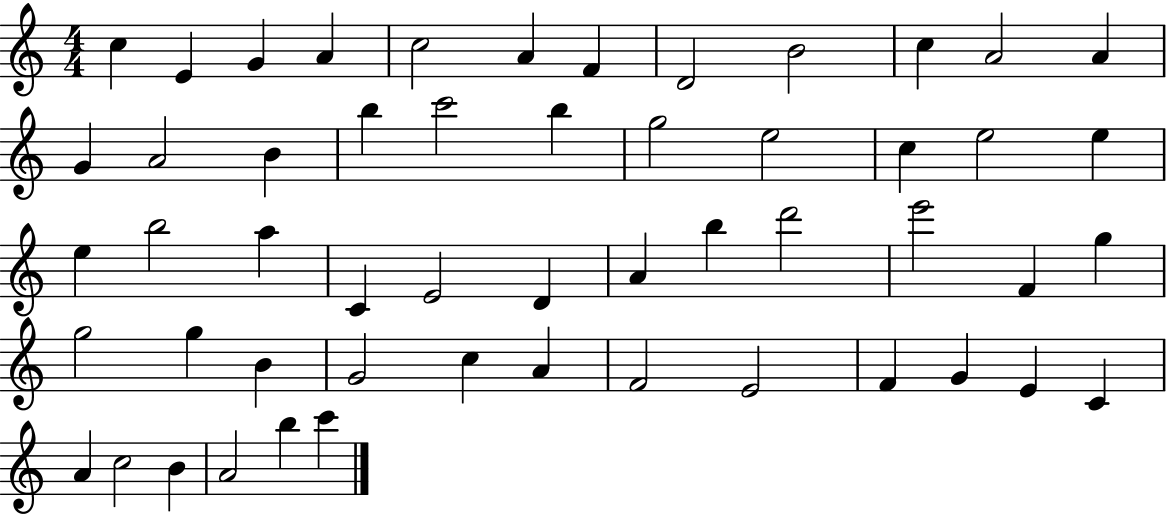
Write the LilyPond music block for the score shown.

{
  \clef treble
  \numericTimeSignature
  \time 4/4
  \key c \major
  c''4 e'4 g'4 a'4 | c''2 a'4 f'4 | d'2 b'2 | c''4 a'2 a'4 | \break g'4 a'2 b'4 | b''4 c'''2 b''4 | g''2 e''2 | c''4 e''2 e''4 | \break e''4 b''2 a''4 | c'4 e'2 d'4 | a'4 b''4 d'''2 | e'''2 f'4 g''4 | \break g''2 g''4 b'4 | g'2 c''4 a'4 | f'2 e'2 | f'4 g'4 e'4 c'4 | \break a'4 c''2 b'4 | a'2 b''4 c'''4 | \bar "|."
}